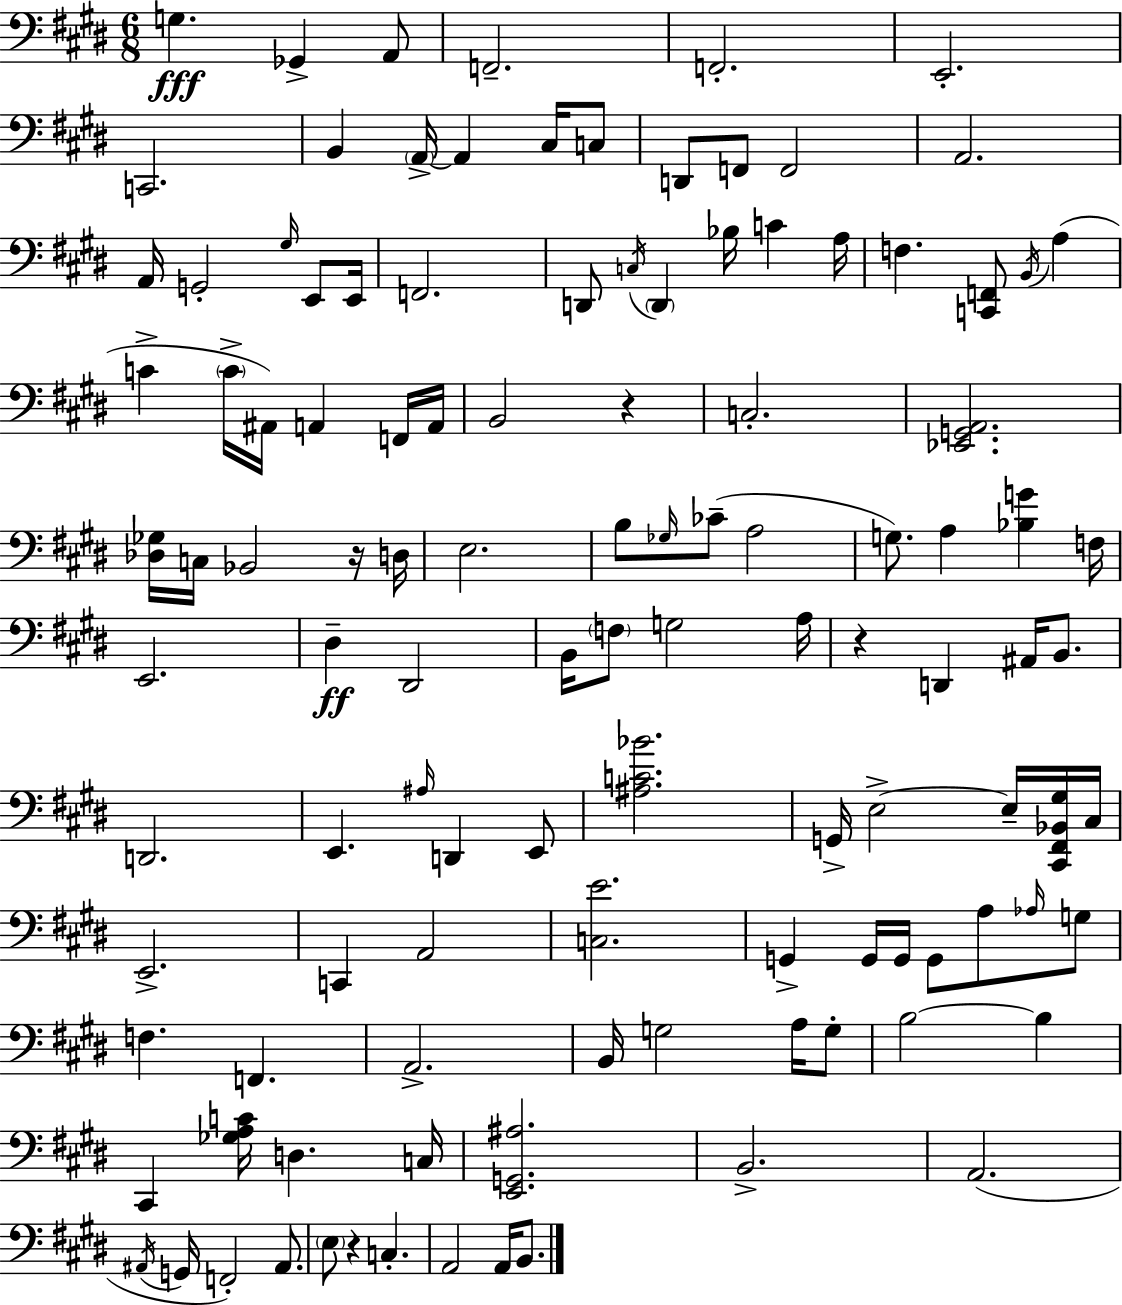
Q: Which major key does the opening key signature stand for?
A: E major